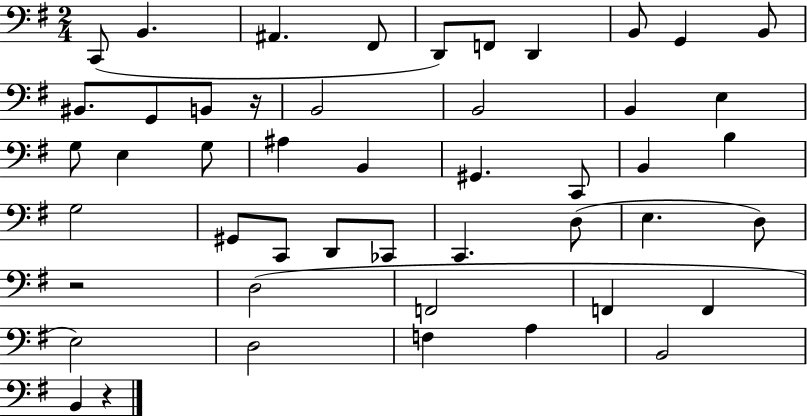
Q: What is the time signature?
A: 2/4